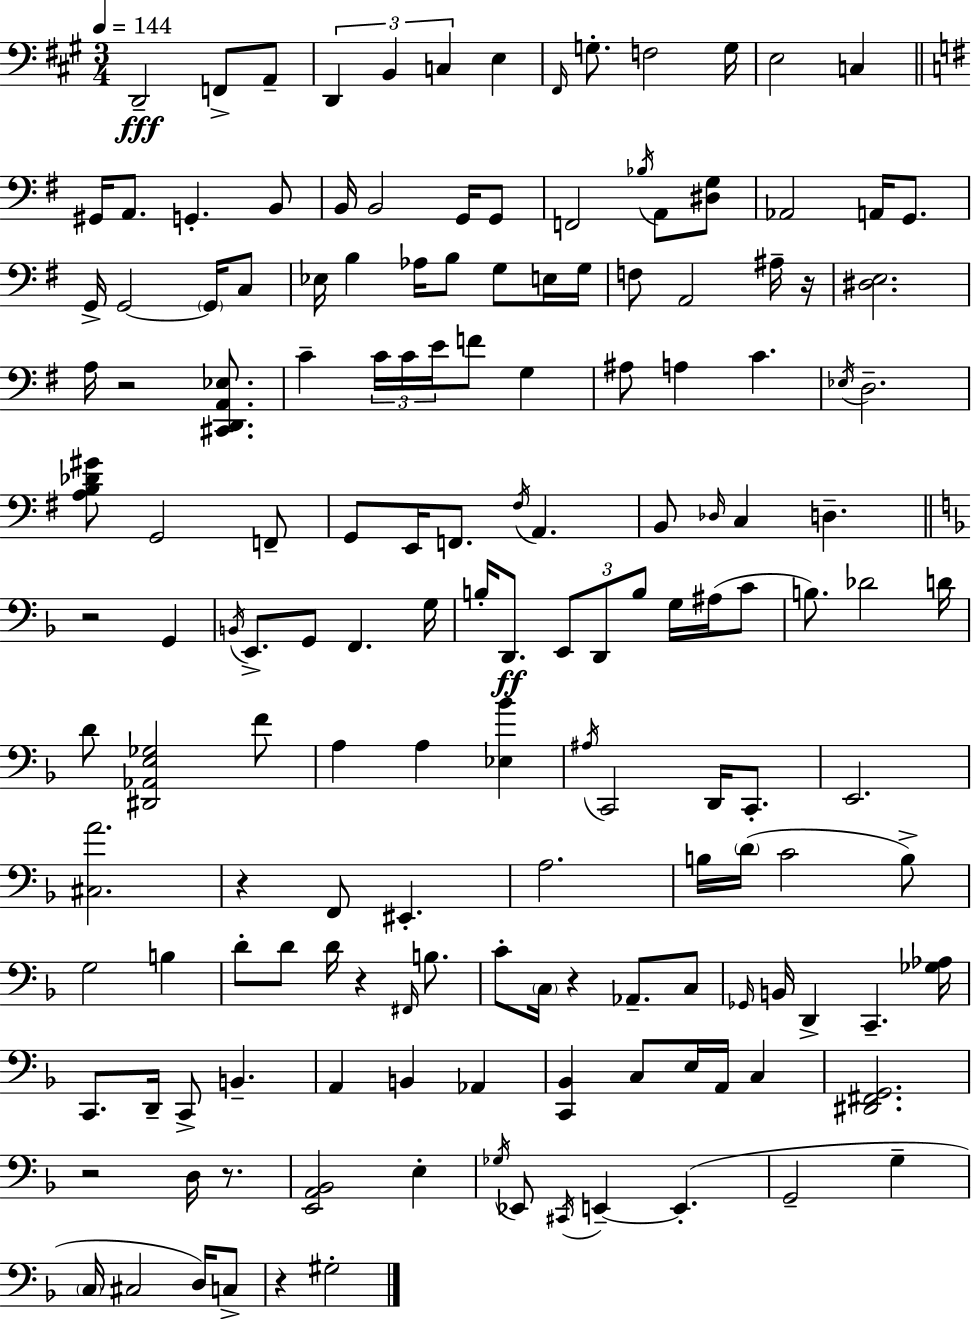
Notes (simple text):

D2/h F2/e A2/e 3(D2/q B2/q C3/q) E3/q {F#2/s} G3/e. F3/h G3/s E3/h C3/q G#2/s A2/e. G2/q. B2/e B2/s B2/h G2/s G2/e F2/h {Bb3/s} A2/e [D#3,G3]/e Ab2/h A2/s G2/e. G2/s G2/h G2/s C3/e Eb3/s B3/q Ab3/s B3/e G3/e E3/s G3/s F3/e A2/h A#3/s R/s [D#3,E3]/h. A3/s R/h [C#2,D2,A2,Eb3]/e. C4/q 3(C4/s C4/s E4/s) F4/e G3/q A#3/e A3/q C4/q. {Eb3/s} D3/h. [A3,B3,Db4,G#4]/e G2/h F2/e G2/e E2/s F2/e. {F#3/s} A2/q. B2/e {Db3/s} C3/q D3/q. R/h G2/q {B2/s} E2/e. G2/e F2/q. G3/s B3/s D2/e. 3(E2/e D2/e B3/e) G3/s A#3/s C4/e B3/e. Db4/h D4/s D4/e [D#2,Ab2,E3,Gb3]/h F4/e A3/q A3/q [Eb3,Bb4]/q {A#3/s} C2/h D2/s C2/e. E2/h. [C#3,A4]/h. R/q F2/e E#2/q. A3/h. B3/s D4/s C4/h B3/e G3/h B3/q D4/e D4/e D4/s R/q {F#2/s} B3/e. C4/e C3/s R/q Ab2/e. C3/e {Gb2/s} B2/s D2/q C2/q. [Gb3,Ab3]/s C2/e. D2/s C2/e B2/q. A2/q B2/q Ab2/q [C2,Bb2]/q C3/e E3/s A2/s C3/q [D#2,F#2,G2]/h. R/h D3/s R/e. [E2,A2,Bb2]/h E3/q {Gb3/s} Eb2/e {C#2/s} E2/q E2/q. G2/h G3/q C3/s C#3/h D3/s C3/e R/q G#3/h